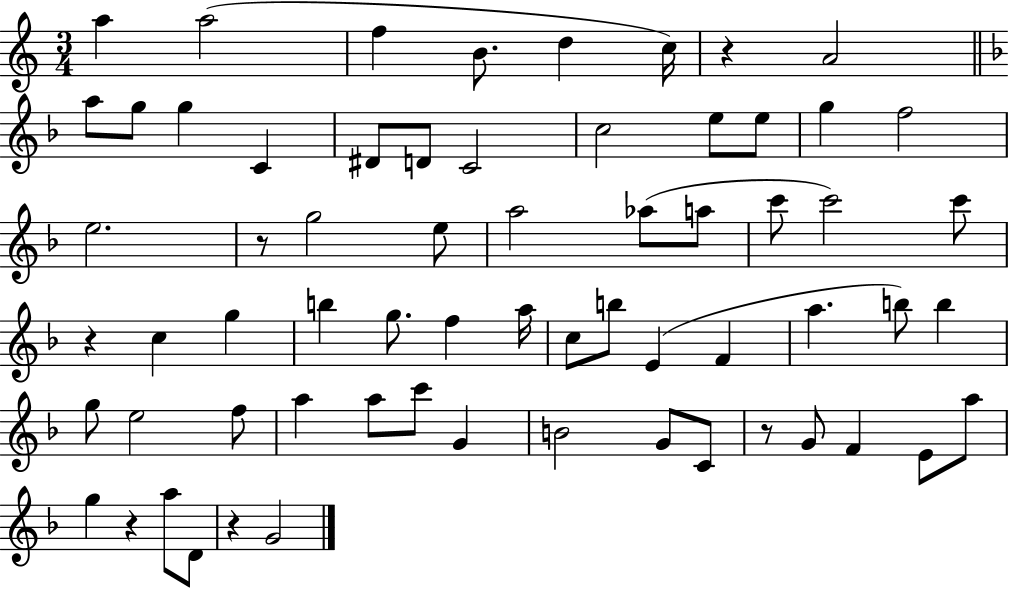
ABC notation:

X:1
T:
M:3/4
L:1/8
K:C
a2 (a4 | f2 B3/2 d2 c/2) | z2 A4 ||
K:Dm
a g g2 C2 | ^D =D C4 | c4 e e | g2 f4 |
e6 | z g4 e | a4 (_a =a | c' c'4) c' |
z2 c2 g2 | =b2 g3/2 f2 a/2 | c =b (E2 F2 | a3 =b) =b2 |
g e4 f | a2 a c' G2 | =B4 G C | z G F2 E a |
g2 z2 a D | z2 G4 |]